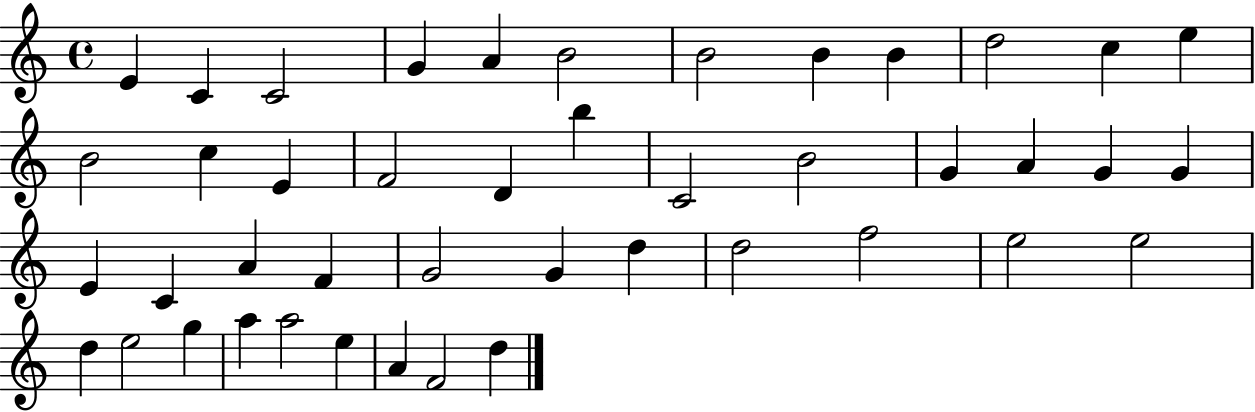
{
  \clef treble
  \time 4/4
  \defaultTimeSignature
  \key c \major
  e'4 c'4 c'2 | g'4 a'4 b'2 | b'2 b'4 b'4 | d''2 c''4 e''4 | \break b'2 c''4 e'4 | f'2 d'4 b''4 | c'2 b'2 | g'4 a'4 g'4 g'4 | \break e'4 c'4 a'4 f'4 | g'2 g'4 d''4 | d''2 f''2 | e''2 e''2 | \break d''4 e''2 g''4 | a''4 a''2 e''4 | a'4 f'2 d''4 | \bar "|."
}